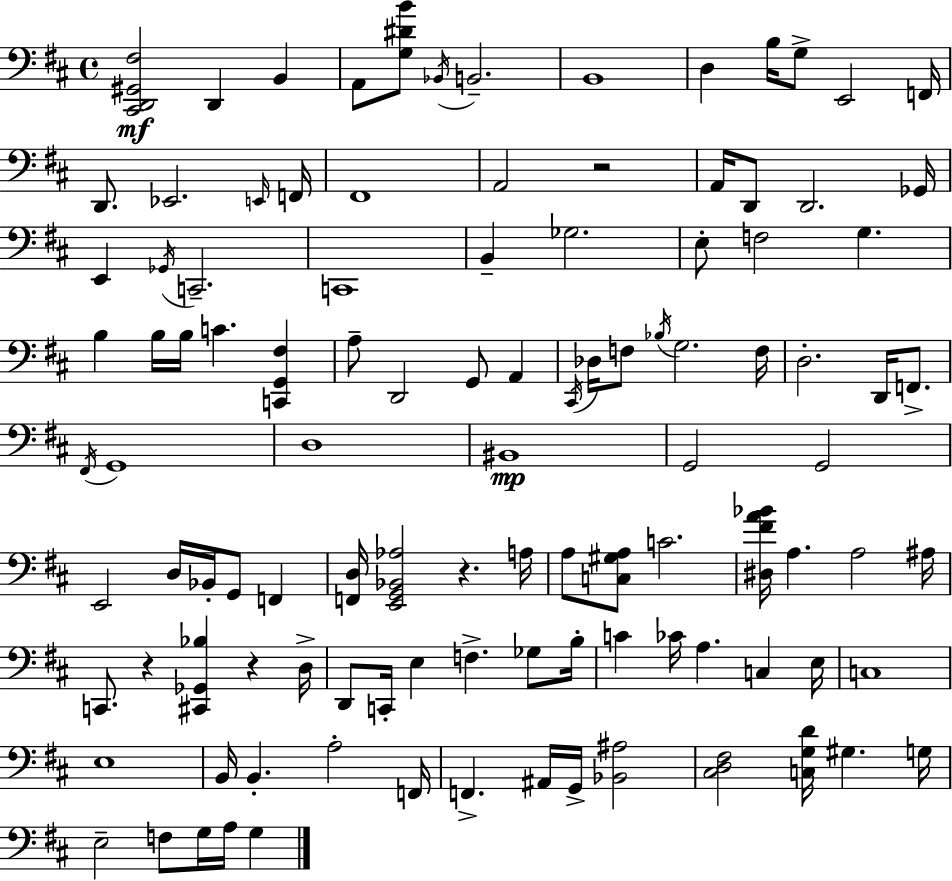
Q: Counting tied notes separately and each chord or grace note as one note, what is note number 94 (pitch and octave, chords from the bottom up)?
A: G2